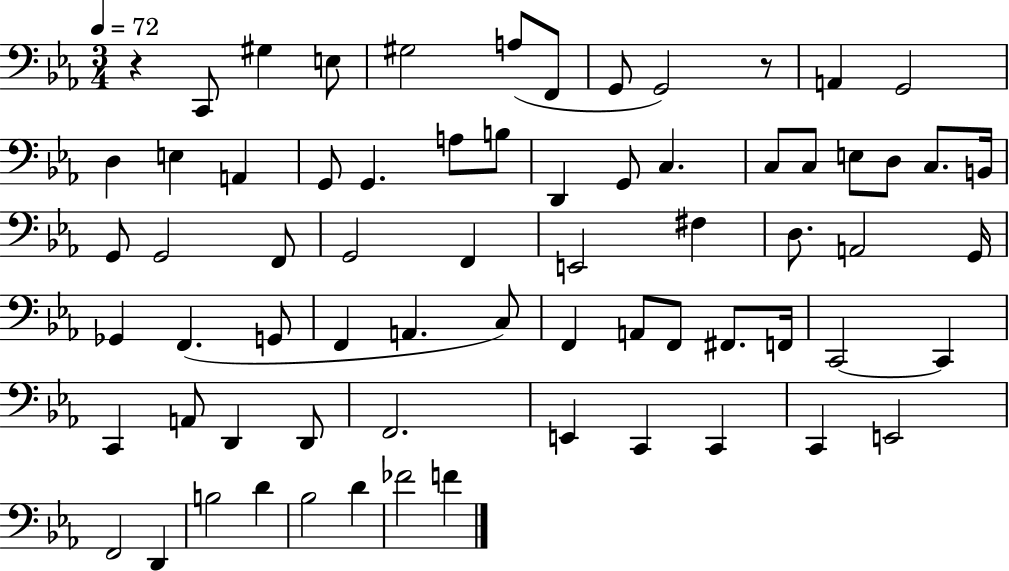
{
  \clef bass
  \numericTimeSignature
  \time 3/4
  \key ees \major
  \tempo 4 = 72
  r4 c,8 gis4 e8 | gis2 a8( f,8 | g,8 g,2) r8 | a,4 g,2 | \break d4 e4 a,4 | g,8 g,4. a8 b8 | d,4 g,8 c4. | c8 c8 e8 d8 c8. b,16 | \break g,8 g,2 f,8 | g,2 f,4 | e,2 fis4 | d8. a,2 g,16 | \break ges,4 f,4.( g,8 | f,4 a,4. c8) | f,4 a,8 f,8 fis,8. f,16 | c,2~ c,4 | \break c,4 a,8 d,4 d,8 | f,2. | e,4 c,4 c,4 | c,4 e,2 | \break f,2 d,4 | b2 d'4 | bes2 d'4 | fes'2 f'4 | \break \bar "|."
}